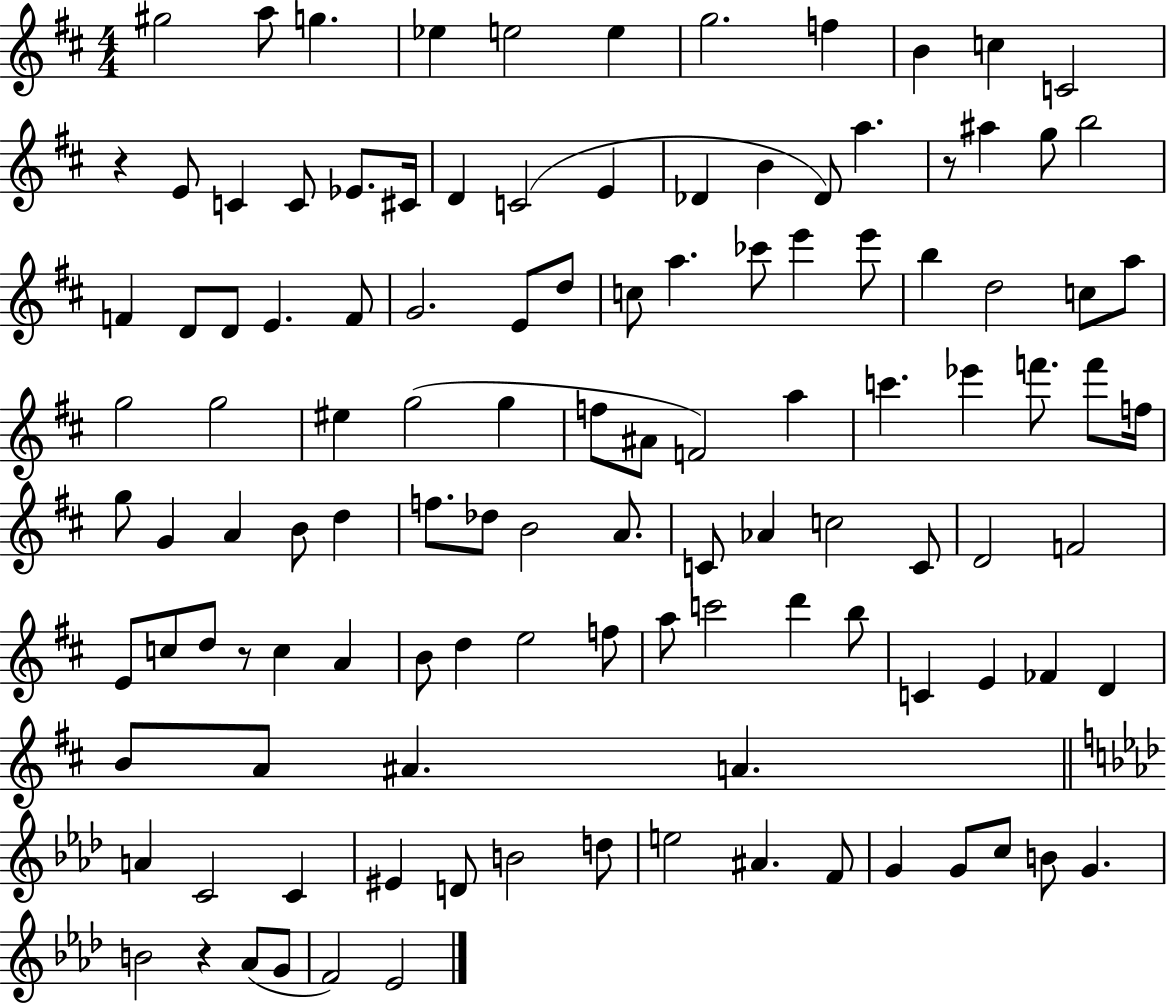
X:1
T:
M:4/4
L:1/8
K:D
^g4 a =g3 | _e2 =e4 =e2 | g6 =f2 | B2 =c2 =C4 |
z2 E =C2 =C _E3/2 ^C/2 | D2 (=C4 E2 | _D2 B2 _D) a3 | z ^a2 g b4 |
=F2 D D E3 =F | G6 E d | =c a3 _c' e'2 e' | b2 d4 =c a |
g4 g4 | ^e2 (g4 g2 | =f ^A =F4) =a2 | =c'3 _e'2 =f'3/2 =f' =f/2 |
g G2 A2 B d2 | =f3/2 _d B4 A3/2 | =C _A2 =c4 =C | D4 =F4 |
E =c d z =c2 A2 | B d2 e4 =f | a =c'4 d'2 b | =C2 E2 _F2 D2 |
B A ^A3 =A3 ||
K:Fm
=A2 C4 C2 | ^E2 =D =B4 =d | =e4 ^A3 F | G2 G c =B G3 |
=B4 z2 (A G | F4) E4 |]